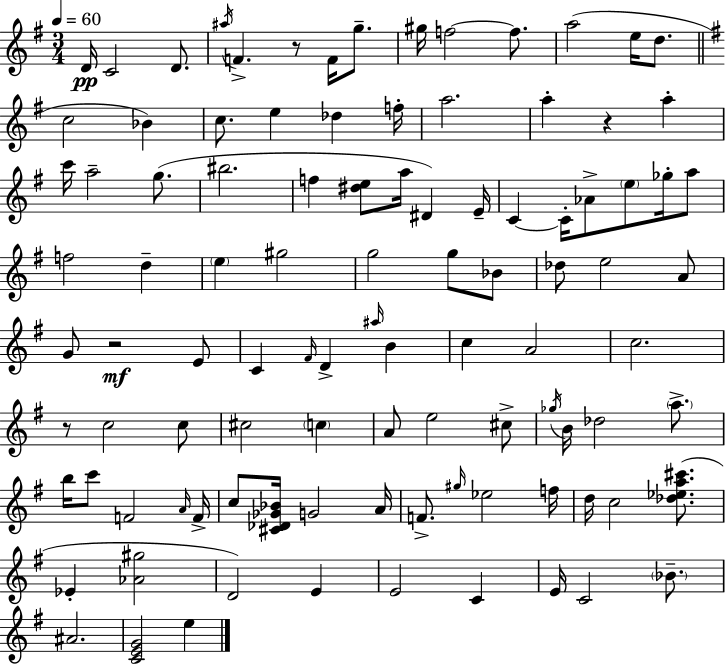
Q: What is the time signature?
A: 3/4